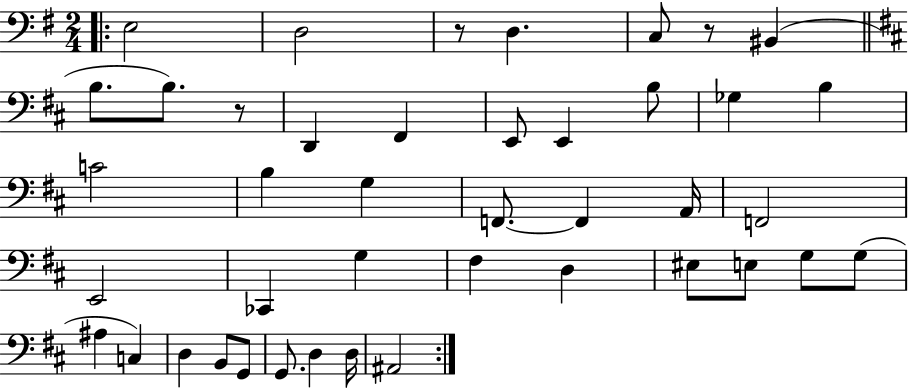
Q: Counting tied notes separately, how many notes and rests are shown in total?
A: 42